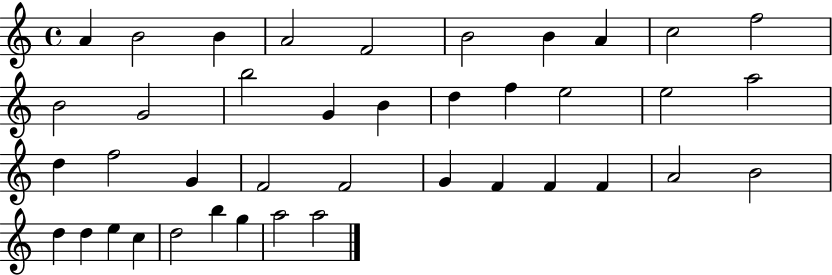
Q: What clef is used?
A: treble